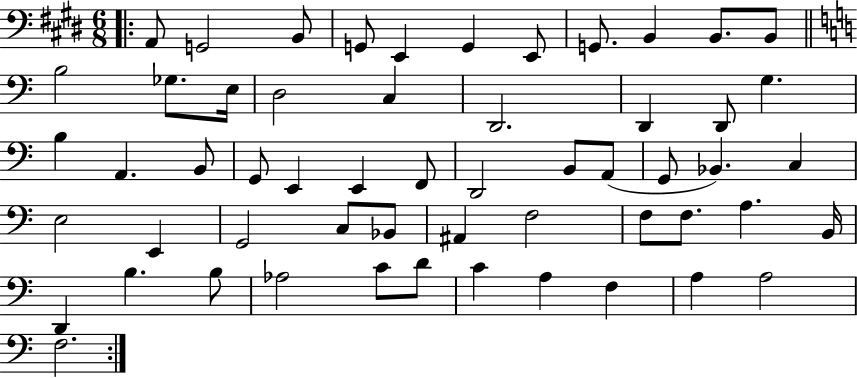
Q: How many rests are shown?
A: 0